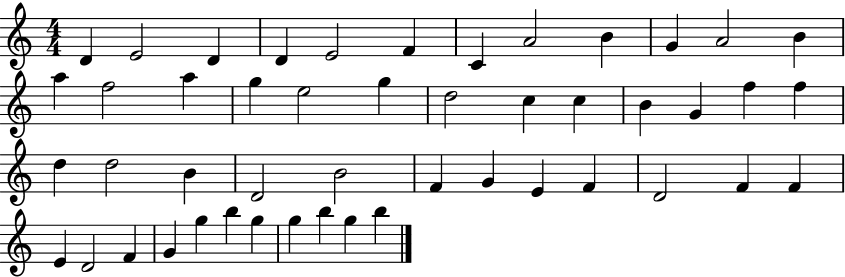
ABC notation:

X:1
T:
M:4/4
L:1/8
K:C
D2 E4 D2 | D2 E4 F2 | C2 A4 B2 | G2 A4 B2 |
a2 f4 a2 | g2 e4 g2 | d4 c2 c2 | B2 G2 f2 f2 |
d2 d4 B2 | D4 B4 | F2 G2 E2 F2 | D4 F2 F2 |
E2 D4 F2 | G2 g2 b2 g2 | g2 b2 g2 b2 |]